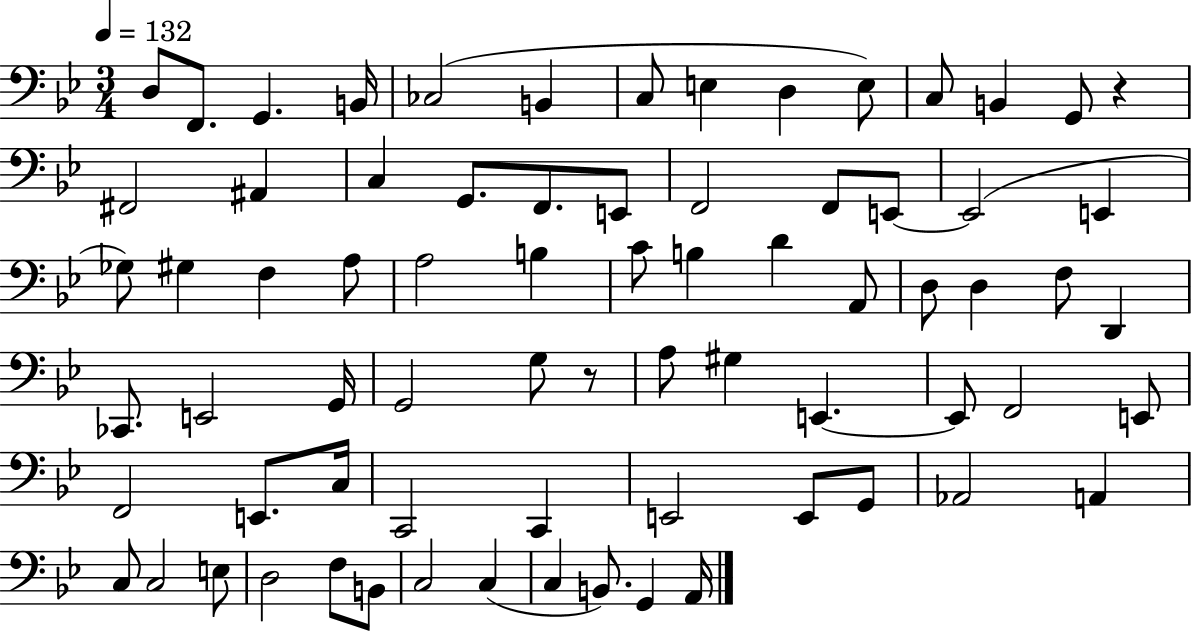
{
  \clef bass
  \numericTimeSignature
  \time 3/4
  \key bes \major
  \tempo 4 = 132
  d8 f,8. g,4. b,16 | ces2( b,4 | c8 e4 d4 e8) | c8 b,4 g,8 r4 | \break fis,2 ais,4 | c4 g,8. f,8. e,8 | f,2 f,8 e,8~ | e,2( e,4 | \break ges8) gis4 f4 a8 | a2 b4 | c'8 b4 d'4 a,8 | d8 d4 f8 d,4 | \break ces,8. e,2 g,16 | g,2 g8 r8 | a8 gis4 e,4.~ | e,8 f,2 e,8 | \break f,2 e,8. c16 | c,2 c,4 | e,2 e,8 g,8 | aes,2 a,4 | \break c8 c2 e8 | d2 f8 b,8 | c2 c4( | c4 b,8.) g,4 a,16 | \break \bar "|."
}